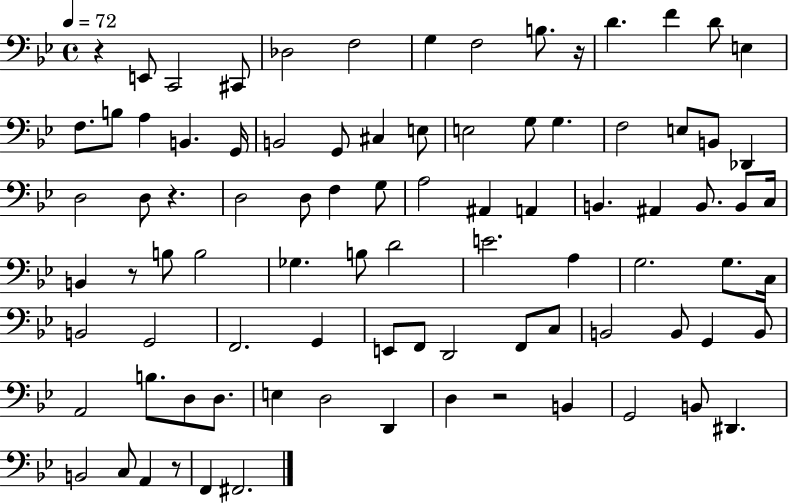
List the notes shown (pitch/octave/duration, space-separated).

R/q E2/e C2/h C#2/e Db3/h F3/h G3/q F3/h B3/e. R/s D4/q. F4/q D4/e E3/q F3/e. B3/e A3/q B2/q. G2/s B2/h G2/e C#3/q E3/e E3/h G3/e G3/q. F3/h E3/e B2/e Db2/q D3/h D3/e R/q. D3/h D3/e F3/q G3/e A3/h A#2/q A2/q B2/q. A#2/q B2/e. B2/e C3/s B2/q R/e B3/e B3/h Gb3/q. B3/e D4/h E4/h. A3/q G3/h. G3/e. C3/s B2/h G2/h F2/h. G2/q E2/e F2/e D2/h F2/e C3/e B2/h B2/e G2/q B2/e A2/h B3/e. D3/e D3/e. E3/q D3/h D2/q D3/q R/h B2/q G2/h B2/e D#2/q. B2/h C3/e A2/q R/e F2/q F#2/h.